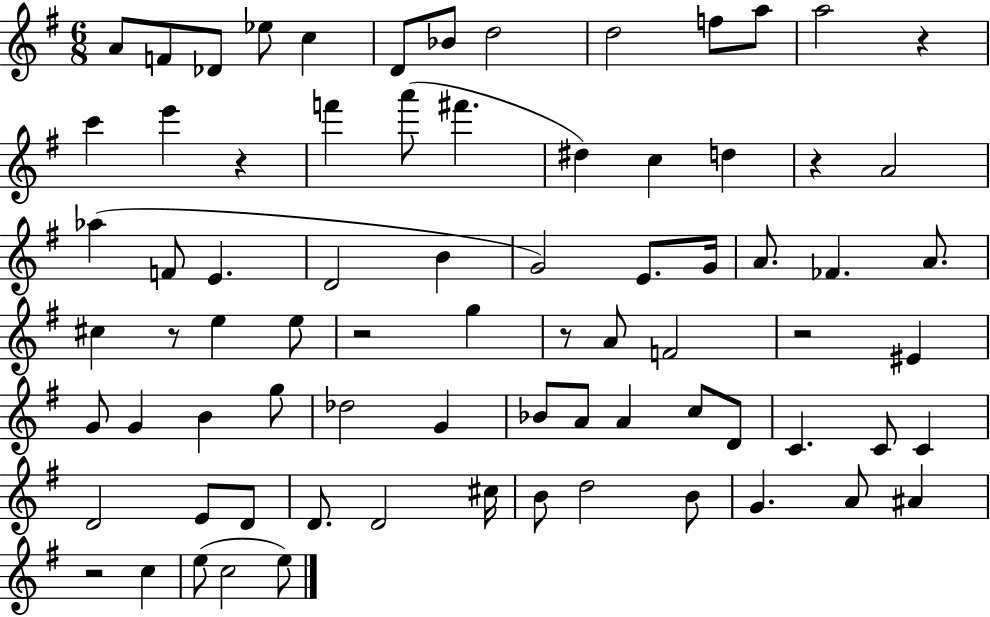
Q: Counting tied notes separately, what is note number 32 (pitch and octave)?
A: A4